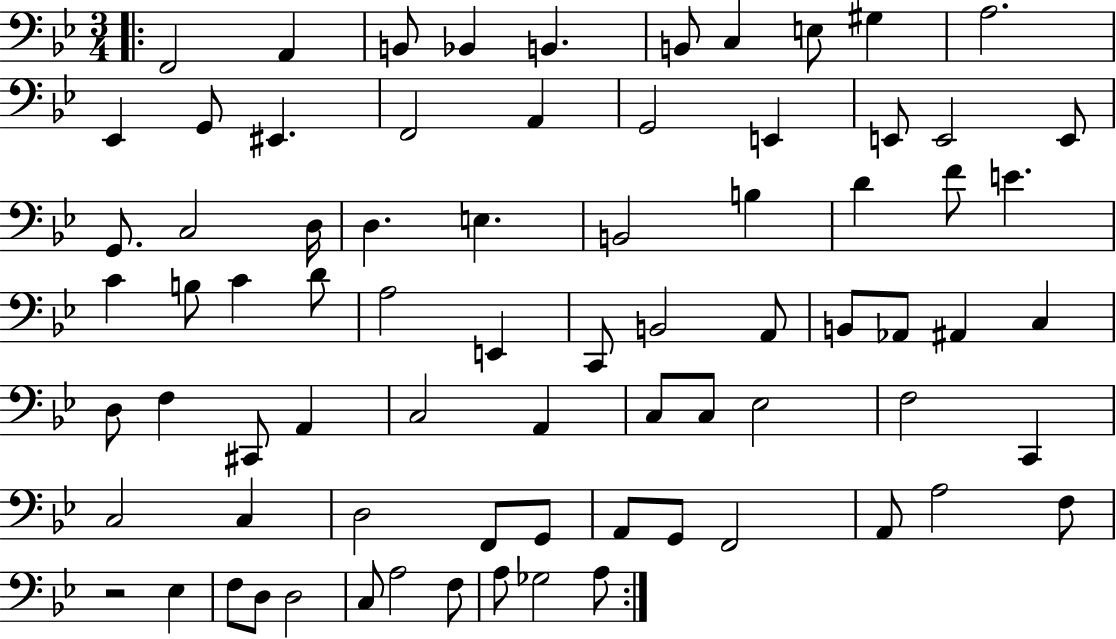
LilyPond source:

{
  \clef bass
  \numericTimeSignature
  \time 3/4
  \key bes \major
  \repeat volta 2 { \bar ".|:" f,2 a,4 | b,8 bes,4 b,4. | b,8 c4 e8 gis4 | a2. | \break ees,4 g,8 eis,4. | f,2 a,4 | g,2 e,4 | e,8 e,2 e,8 | \break g,8. c2 d16 | d4. e4. | b,2 b4 | d'4 f'8 e'4. | \break c'4 b8 c'4 d'8 | a2 e,4 | c,8 b,2 a,8 | b,8 aes,8 ais,4 c4 | \break d8 f4 cis,8 a,4 | c2 a,4 | c8 c8 ees2 | f2 c,4 | \break c2 c4 | d2 f,8 g,8 | a,8 g,8 f,2 | a,8 a2 f8 | \break r2 ees4 | f8 d8 d2 | c8 a2 f8 | a8 ges2 a8 | \break }
}